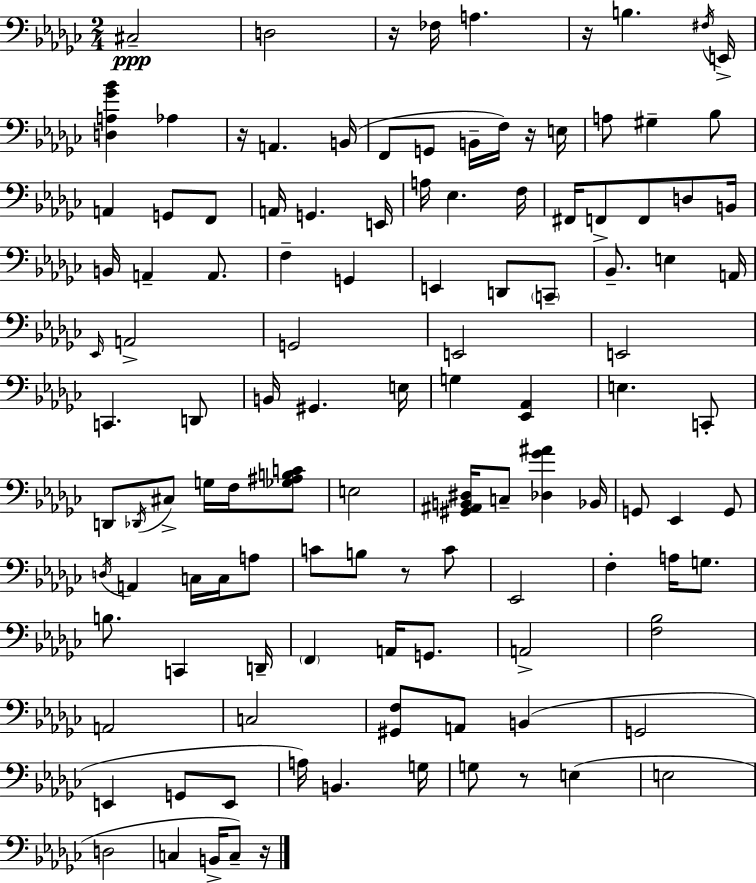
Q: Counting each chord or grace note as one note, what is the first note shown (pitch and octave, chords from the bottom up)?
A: C#3